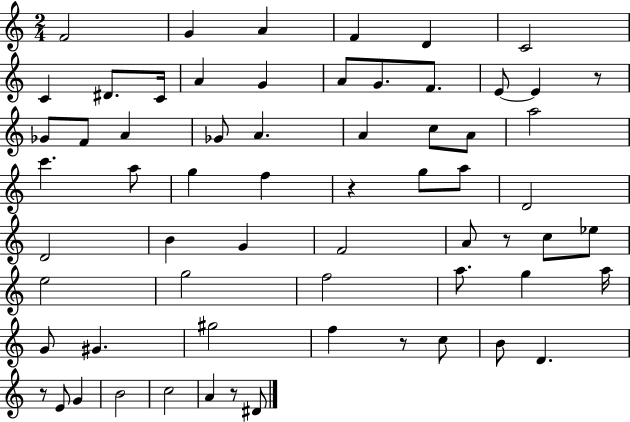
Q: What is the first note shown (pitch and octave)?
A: F4